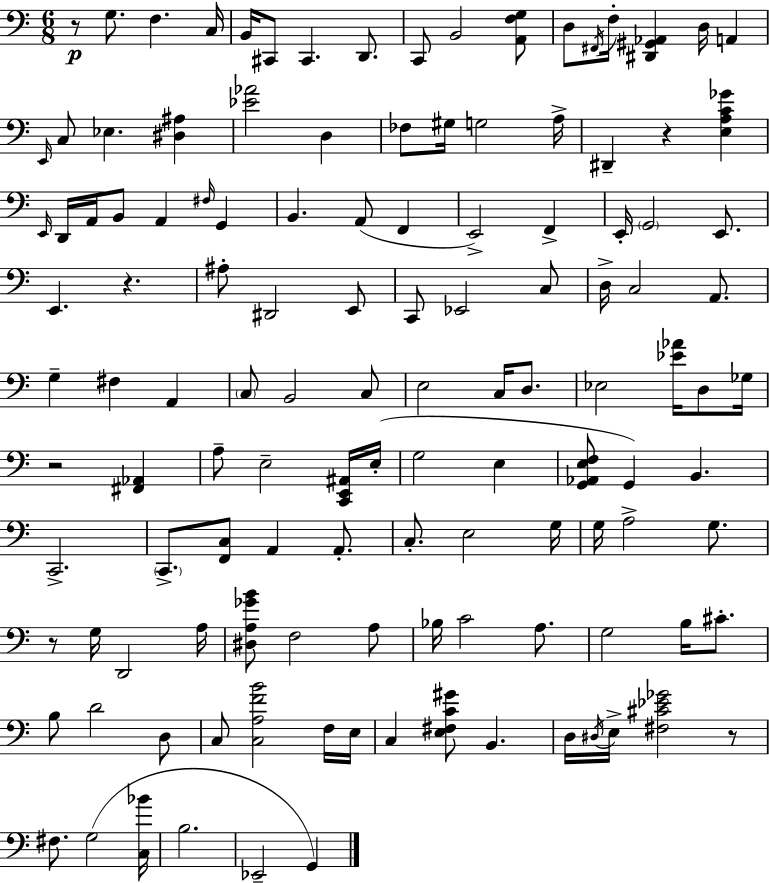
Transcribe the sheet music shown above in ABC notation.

X:1
T:
M:6/8
L:1/8
K:Am clef=bass
!p!z G,3/2 F,3 C,/2 | B,,/2 ^C,, ^C,,3 D,,3/2 | C,, B,,4 [A,,F,G,] | D, {/^F,,/2} .=F,/2 [^D,,^G,,_A,,]2 =D,/2 =A,,2 |
{E,,/2} C, _E,3 [^D,^A,]2 | [_E_A]4 D,2 | _F, ^G,/2 =G,4 !accent!A,/2 | !tenuto!^D,,2 z2 [E,A,C_G]2 |
{E,,/2} D,,/2 A,,/2 B,, A,,2 {^F,/2} G,,2 | B,,3 (A,, F,,2 | !accent!E,,4) !accent!F,,2 | .E,,/2 G,,4 E,,3/2 |
E,,3 z3 | .^A, ^D,,4 E,, | C,, _E,,4 C, | !accent!D,/2 C,4 A,,3/2 |
!tenuto!G,2 ^F,2 A,,2 | C, B,,4 C, | E,4 C,/2 D,3/2 | _E,4 [_E_A]/2 D, _G,/2 |
z4 [^F,,_A,,]2 | !tenuto!A, !tenuto!E,4 [C,,E,,^A,,]/2 (.E,/2 | G,4 E,2 | [G,,_A,,E,F,] G,,2) B,,3 |
!accent!C,,6 | !accent!C,,3/2 [F,,C,] A,,2 .A,,3/2 | .C,3/2 E,4 G,/2 | G,/2 !accent!A,4 G,3/2 |
z G,/2 D,,4 A,/2 | [^D,A,_GB] F,4 A, | _B,/2 C4 A,3/2 | G,4 B,/2 .^C3/2 |
B, D4 D, | C, [C,A,FB]4 F,/2 E,/2 | C,2 [E,^F,C^G] B,,3 | D,/2 {/^D,/2} !accent!E,/2 [^F,^C_E_G]4 z |
^F,3/2 (G,4 [C,_B]/2 | B,6 | !tenuto!_E,,4 G,,2) |]